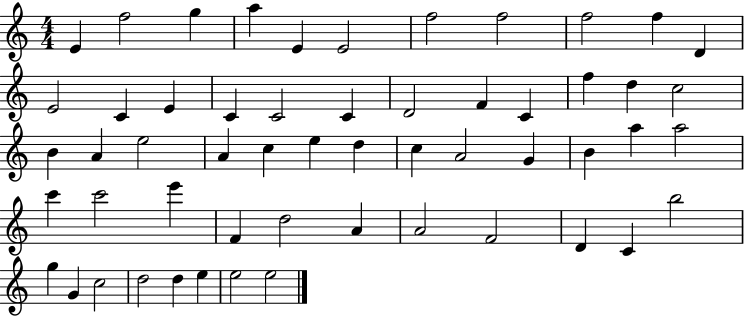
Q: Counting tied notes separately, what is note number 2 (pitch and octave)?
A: F5